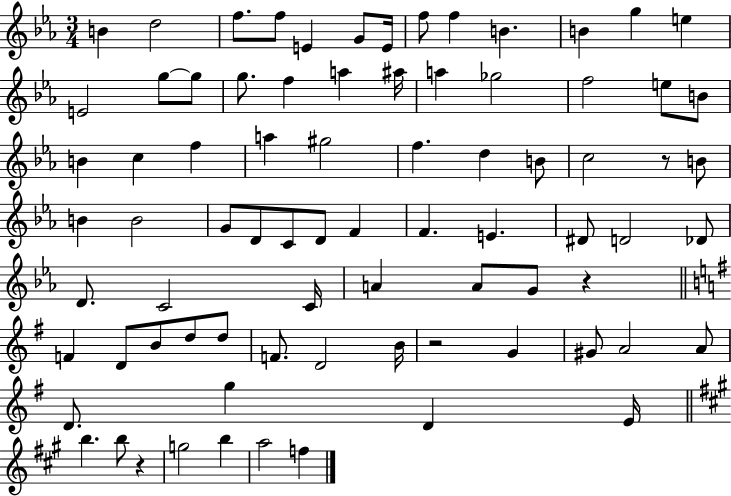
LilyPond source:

{
  \clef treble
  \numericTimeSignature
  \time 3/4
  \key ees \major
  b'4 d''2 | f''8. f''8 e'4 g'8 e'16 | f''8 f''4 b'4. | b'4 g''4 e''4 | \break e'2 g''8~ g''8 | g''8. f''4 a''4 ais''16 | a''4 ges''2 | f''2 e''8 b'8 | \break b'4 c''4 f''4 | a''4 gis''2 | f''4. d''4 b'8 | c''2 r8 b'8 | \break b'4 b'2 | g'8 d'8 c'8 d'8 f'4 | f'4. e'4. | dis'8 d'2 des'8 | \break d'8. c'2 c'16 | a'4 a'8 g'8 r4 | \bar "||" \break \key g \major f'4 d'8 b'8 d''8 d''8 | f'8. d'2 b'16 | r2 g'4 | gis'8 a'2 a'8 | \break d'8. g''4 d'4 e'16 | \bar "||" \break \key a \major b''4. b''8 r4 | g''2 b''4 | a''2 f''4 | \bar "|."
}